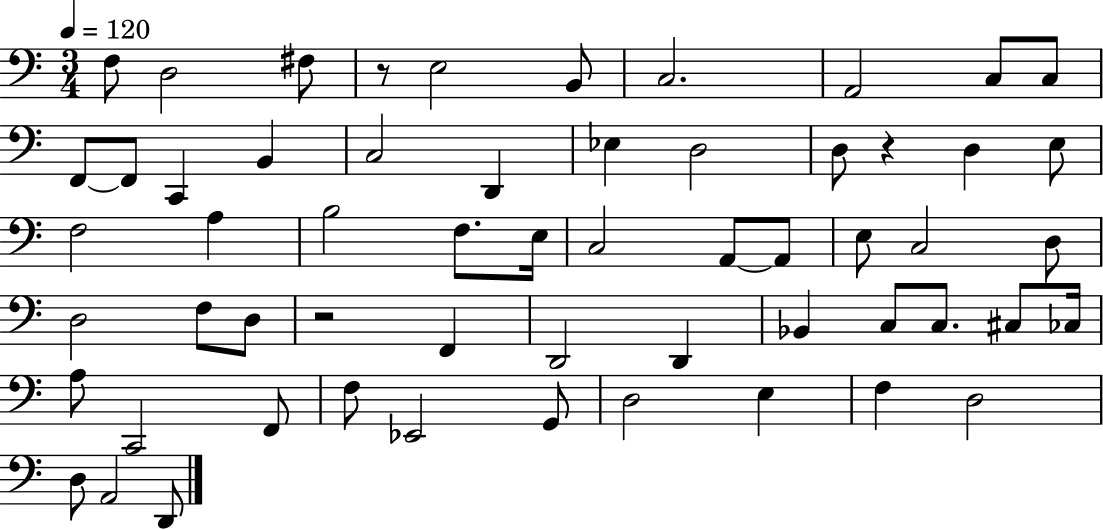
{
  \clef bass
  \numericTimeSignature
  \time 3/4
  \key c \major
  \tempo 4 = 120
  f8 d2 fis8 | r8 e2 b,8 | c2. | a,2 c8 c8 | \break f,8~ f,8 c,4 b,4 | c2 d,4 | ees4 d2 | d8 r4 d4 e8 | \break f2 a4 | b2 f8. e16 | c2 a,8~ a,8 | e8 c2 d8 | \break d2 f8 d8 | r2 f,4 | d,2 d,4 | bes,4 c8 c8. cis8 ces16 | \break a8 c,2 f,8 | f8 ees,2 g,8 | d2 e4 | f4 d2 | \break d8 a,2 d,8 | \bar "|."
}